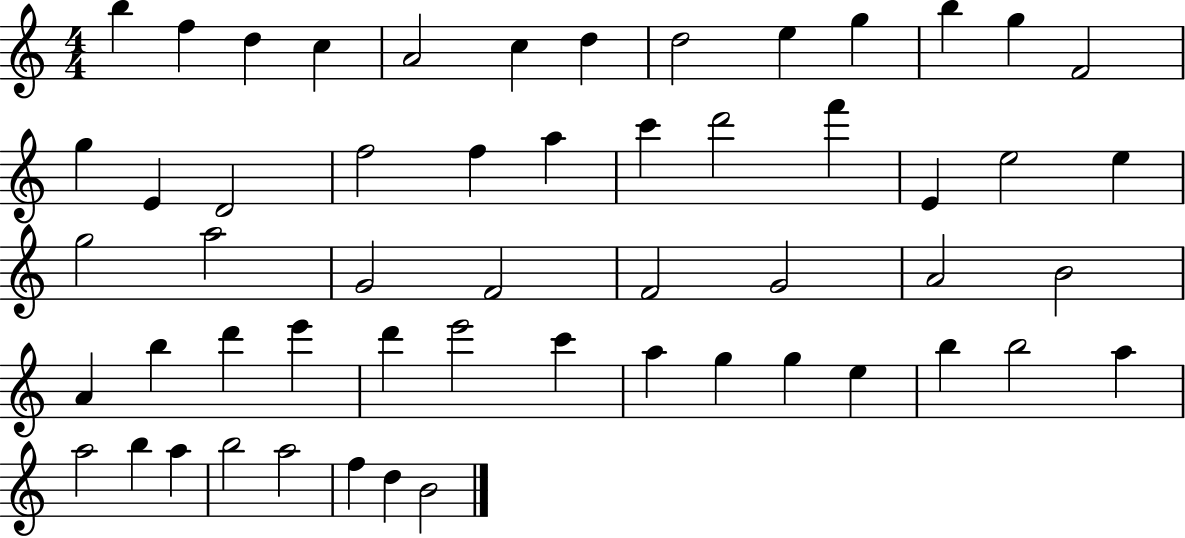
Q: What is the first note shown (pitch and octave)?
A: B5